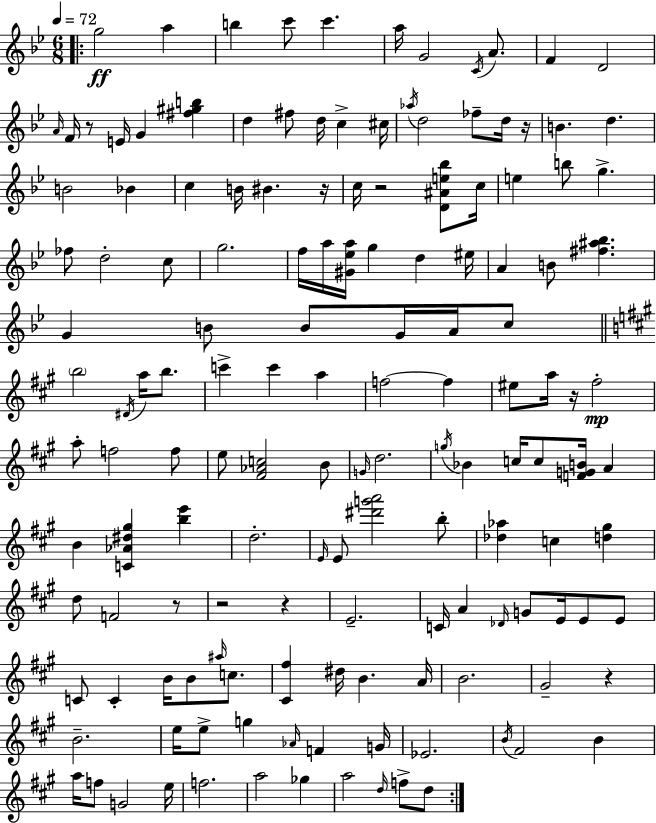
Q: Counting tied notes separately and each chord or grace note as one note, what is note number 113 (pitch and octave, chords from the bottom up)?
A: B4